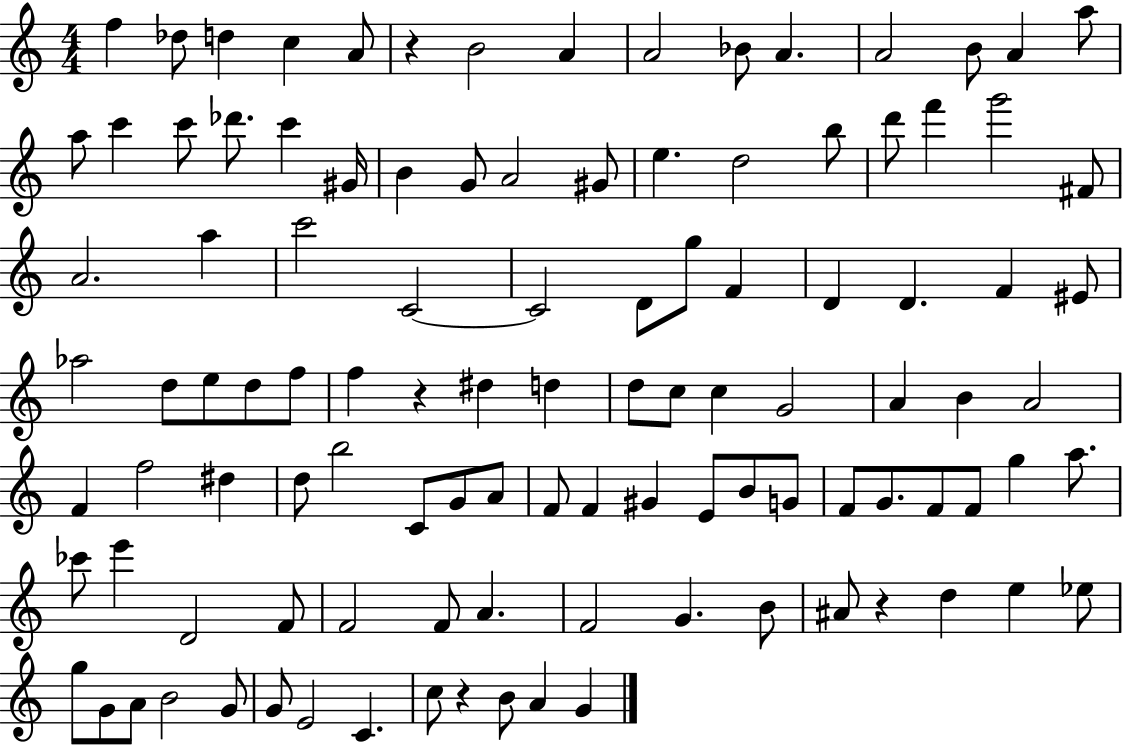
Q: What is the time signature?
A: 4/4